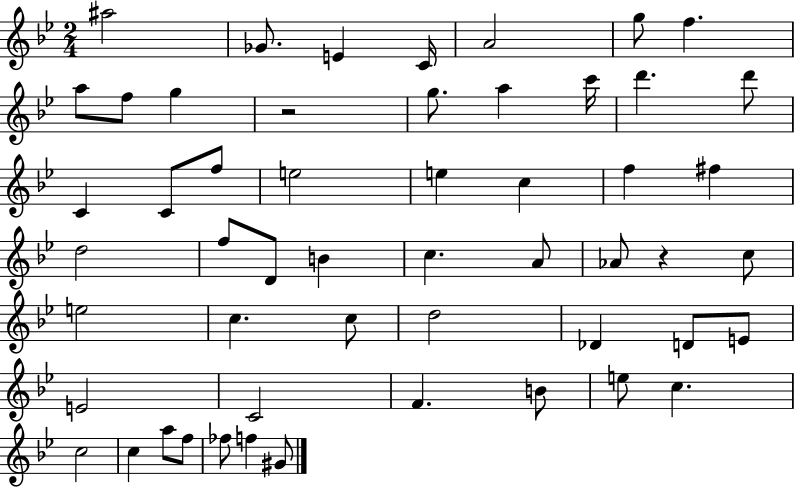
X:1
T:
M:2/4
L:1/8
K:Bb
^a4 | _G3/2 =E2 C/2 | A4 | g f3 |
a f g2 | z4 | g3/2 a2 c'/2 | d'3 d' |
C2 C f | =e4 | =e2 c2 | f2 ^f2 |
d4 | f D =B2 | c3 A | _A z2 c |
=e4 | c3 c | d4 | _D2 =D =E |
=E4 | C4 | F3 =B | =e c3 |
c4 | c2 a f | _f =f2 ^G |]